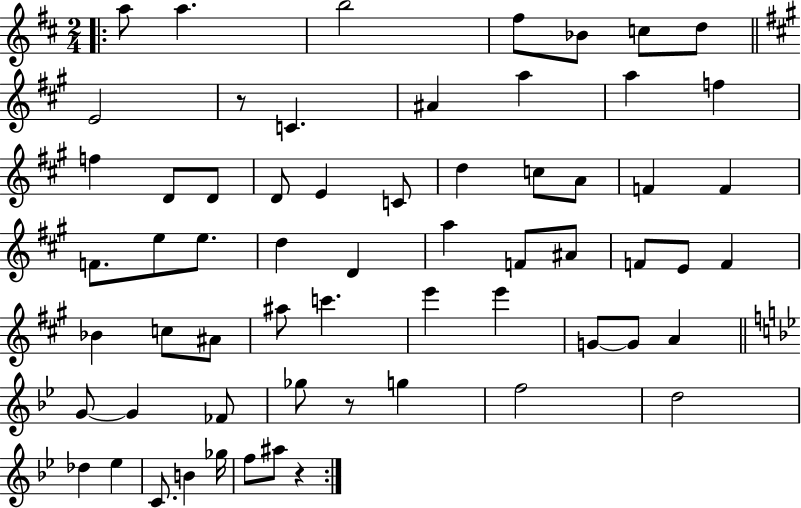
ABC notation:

X:1
T:
M:2/4
L:1/8
K:D
|: a a3 | b4 | f _B =c d ||
K:A
E4 | z =C3 | ^A2 =a2 | a2 =f2 |
=f2 D D | D E2 =C | d2 =c A | =F2 =F2 |
=F3/2 e e3/2 | d2 D2 | a2 =F ^A | =F E =F2 |
_B2 =c ^A | ^a =c'3 | e'2 e'2 | =G- =G A2 ||
K:Bb
G- G2 _F | _g z =g2 | f4 | d4 |
_d2 e2 | C3/2 =B2 _g/2 | f ^a z2 :|